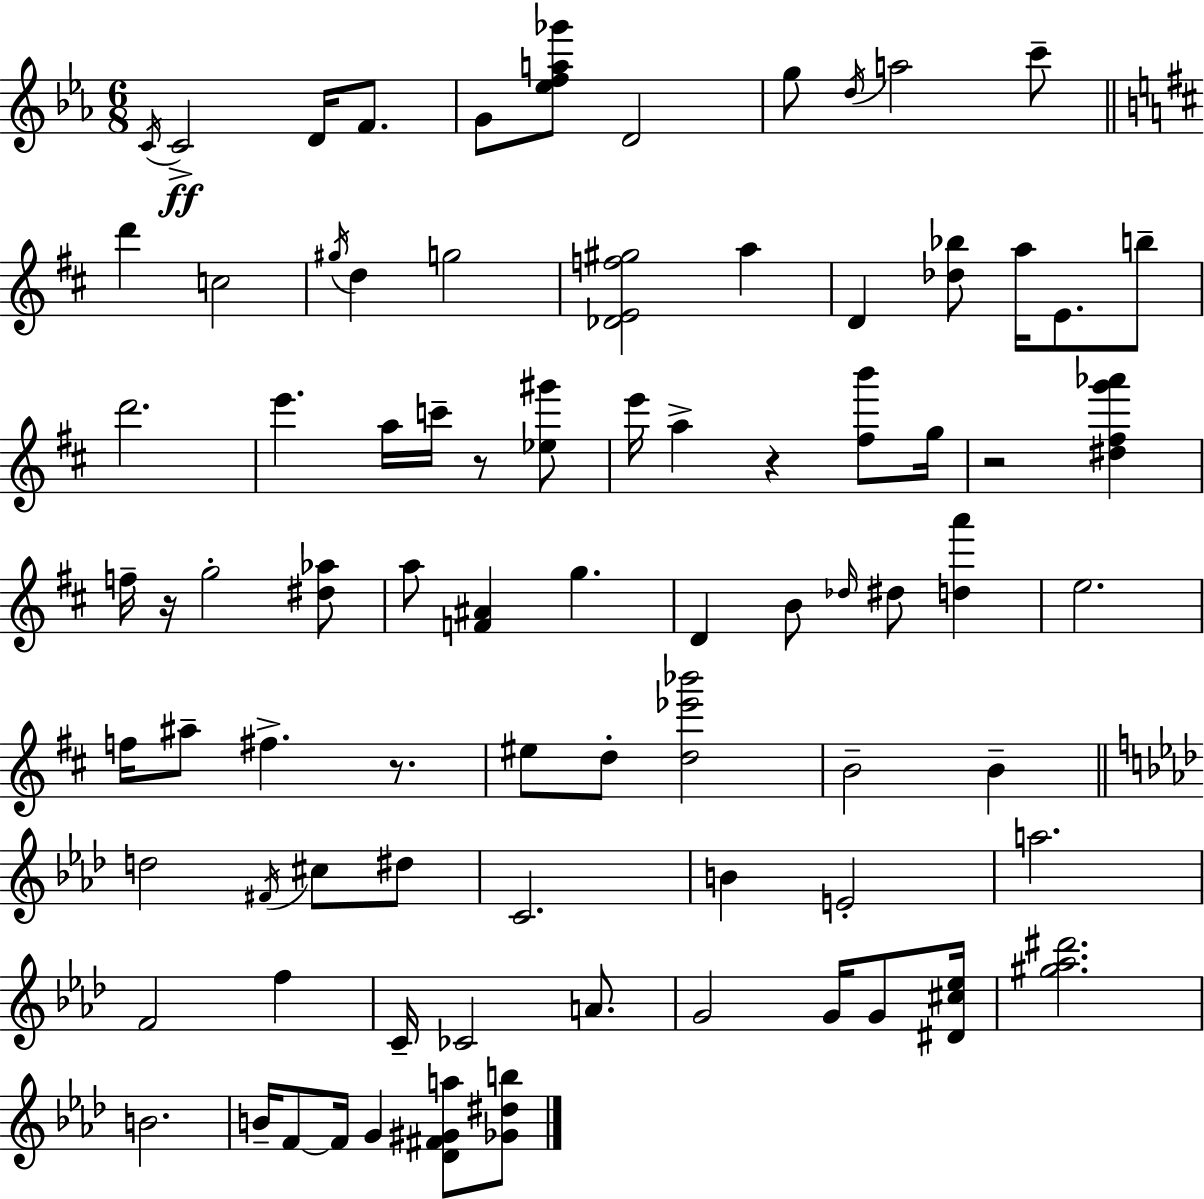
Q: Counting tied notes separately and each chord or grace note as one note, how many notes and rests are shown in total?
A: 83